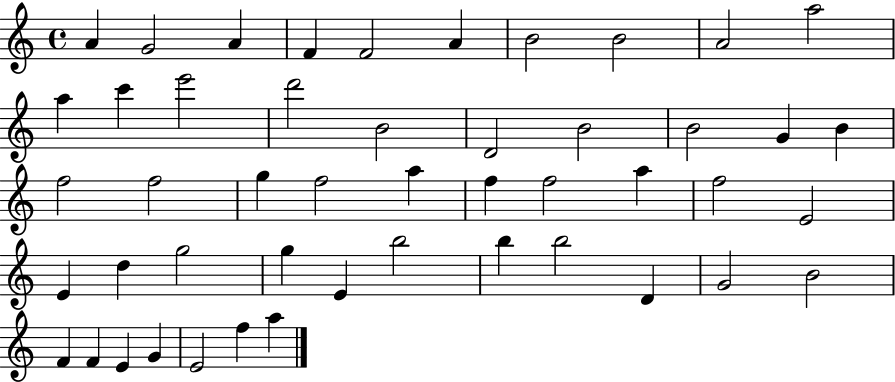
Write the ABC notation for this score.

X:1
T:
M:C
L:1/8
K:C
A2 G4 A2 | F2 F4 A2 | B4 B4 | A4 a4 |
a2 c'2 e'4 | d'4 B4 | D4 B4 | B4 G2 B2 |
f4 f4 | g2 f4 a2 | f2 f4 a2 | f4 E4 |
E2 d2 g4 | g2 E2 b4 | b2 b4 D2 | G4 B4 |
F2 F2 E2 G2 | E4 f2 a2 |]